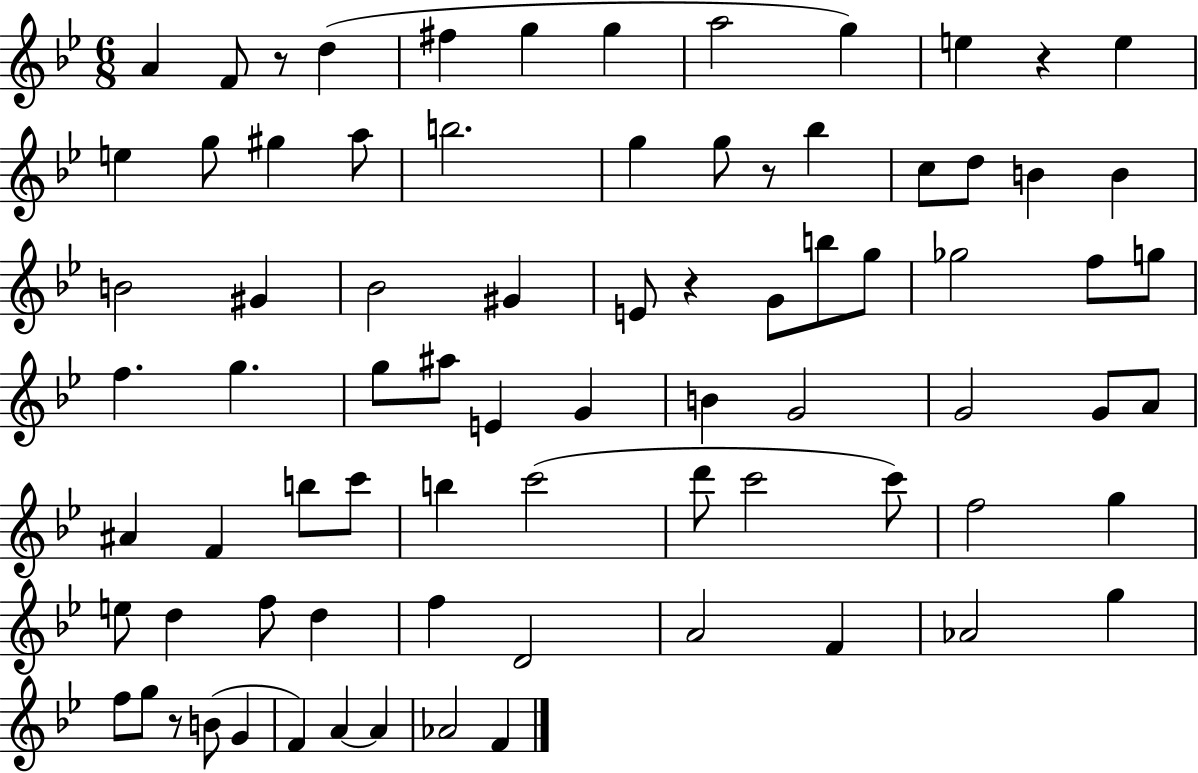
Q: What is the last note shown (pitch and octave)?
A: F4